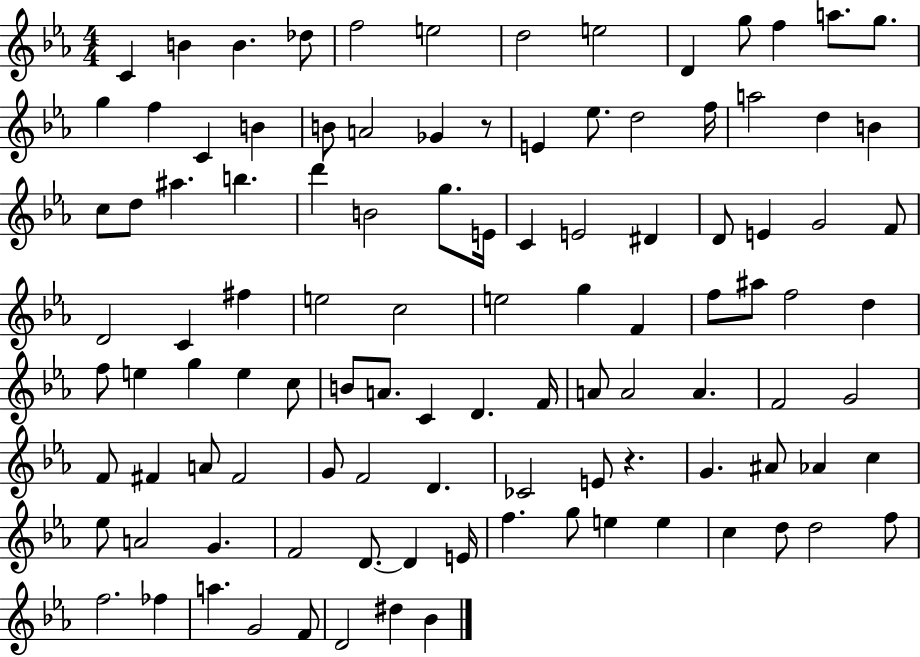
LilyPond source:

{
  \clef treble
  \numericTimeSignature
  \time 4/4
  \key ees \major
  c'4 b'4 b'4. des''8 | f''2 e''2 | d''2 e''2 | d'4 g''8 f''4 a''8. g''8. | \break g''4 f''4 c'4 b'4 | b'8 a'2 ges'4 r8 | e'4 ees''8. d''2 f''16 | a''2 d''4 b'4 | \break c''8 d''8 ais''4. b''4. | d'''4 b'2 g''8. e'16 | c'4 e'2 dis'4 | d'8 e'4 g'2 f'8 | \break d'2 c'4 fis''4 | e''2 c''2 | e''2 g''4 f'4 | f''8 ais''8 f''2 d''4 | \break f''8 e''4 g''4 e''4 c''8 | b'8 a'8. c'4 d'4. f'16 | a'8 a'2 a'4. | f'2 g'2 | \break f'8 fis'4 a'8 fis'2 | g'8 f'2 d'4. | ces'2 e'8 r4. | g'4. ais'8 aes'4 c''4 | \break ees''8 a'2 g'4. | f'2 d'8.~ d'4 e'16 | f''4. g''8 e''4 e''4 | c''4 d''8 d''2 f''8 | \break f''2. fes''4 | a''4. g'2 f'8 | d'2 dis''4 bes'4 | \bar "|."
}